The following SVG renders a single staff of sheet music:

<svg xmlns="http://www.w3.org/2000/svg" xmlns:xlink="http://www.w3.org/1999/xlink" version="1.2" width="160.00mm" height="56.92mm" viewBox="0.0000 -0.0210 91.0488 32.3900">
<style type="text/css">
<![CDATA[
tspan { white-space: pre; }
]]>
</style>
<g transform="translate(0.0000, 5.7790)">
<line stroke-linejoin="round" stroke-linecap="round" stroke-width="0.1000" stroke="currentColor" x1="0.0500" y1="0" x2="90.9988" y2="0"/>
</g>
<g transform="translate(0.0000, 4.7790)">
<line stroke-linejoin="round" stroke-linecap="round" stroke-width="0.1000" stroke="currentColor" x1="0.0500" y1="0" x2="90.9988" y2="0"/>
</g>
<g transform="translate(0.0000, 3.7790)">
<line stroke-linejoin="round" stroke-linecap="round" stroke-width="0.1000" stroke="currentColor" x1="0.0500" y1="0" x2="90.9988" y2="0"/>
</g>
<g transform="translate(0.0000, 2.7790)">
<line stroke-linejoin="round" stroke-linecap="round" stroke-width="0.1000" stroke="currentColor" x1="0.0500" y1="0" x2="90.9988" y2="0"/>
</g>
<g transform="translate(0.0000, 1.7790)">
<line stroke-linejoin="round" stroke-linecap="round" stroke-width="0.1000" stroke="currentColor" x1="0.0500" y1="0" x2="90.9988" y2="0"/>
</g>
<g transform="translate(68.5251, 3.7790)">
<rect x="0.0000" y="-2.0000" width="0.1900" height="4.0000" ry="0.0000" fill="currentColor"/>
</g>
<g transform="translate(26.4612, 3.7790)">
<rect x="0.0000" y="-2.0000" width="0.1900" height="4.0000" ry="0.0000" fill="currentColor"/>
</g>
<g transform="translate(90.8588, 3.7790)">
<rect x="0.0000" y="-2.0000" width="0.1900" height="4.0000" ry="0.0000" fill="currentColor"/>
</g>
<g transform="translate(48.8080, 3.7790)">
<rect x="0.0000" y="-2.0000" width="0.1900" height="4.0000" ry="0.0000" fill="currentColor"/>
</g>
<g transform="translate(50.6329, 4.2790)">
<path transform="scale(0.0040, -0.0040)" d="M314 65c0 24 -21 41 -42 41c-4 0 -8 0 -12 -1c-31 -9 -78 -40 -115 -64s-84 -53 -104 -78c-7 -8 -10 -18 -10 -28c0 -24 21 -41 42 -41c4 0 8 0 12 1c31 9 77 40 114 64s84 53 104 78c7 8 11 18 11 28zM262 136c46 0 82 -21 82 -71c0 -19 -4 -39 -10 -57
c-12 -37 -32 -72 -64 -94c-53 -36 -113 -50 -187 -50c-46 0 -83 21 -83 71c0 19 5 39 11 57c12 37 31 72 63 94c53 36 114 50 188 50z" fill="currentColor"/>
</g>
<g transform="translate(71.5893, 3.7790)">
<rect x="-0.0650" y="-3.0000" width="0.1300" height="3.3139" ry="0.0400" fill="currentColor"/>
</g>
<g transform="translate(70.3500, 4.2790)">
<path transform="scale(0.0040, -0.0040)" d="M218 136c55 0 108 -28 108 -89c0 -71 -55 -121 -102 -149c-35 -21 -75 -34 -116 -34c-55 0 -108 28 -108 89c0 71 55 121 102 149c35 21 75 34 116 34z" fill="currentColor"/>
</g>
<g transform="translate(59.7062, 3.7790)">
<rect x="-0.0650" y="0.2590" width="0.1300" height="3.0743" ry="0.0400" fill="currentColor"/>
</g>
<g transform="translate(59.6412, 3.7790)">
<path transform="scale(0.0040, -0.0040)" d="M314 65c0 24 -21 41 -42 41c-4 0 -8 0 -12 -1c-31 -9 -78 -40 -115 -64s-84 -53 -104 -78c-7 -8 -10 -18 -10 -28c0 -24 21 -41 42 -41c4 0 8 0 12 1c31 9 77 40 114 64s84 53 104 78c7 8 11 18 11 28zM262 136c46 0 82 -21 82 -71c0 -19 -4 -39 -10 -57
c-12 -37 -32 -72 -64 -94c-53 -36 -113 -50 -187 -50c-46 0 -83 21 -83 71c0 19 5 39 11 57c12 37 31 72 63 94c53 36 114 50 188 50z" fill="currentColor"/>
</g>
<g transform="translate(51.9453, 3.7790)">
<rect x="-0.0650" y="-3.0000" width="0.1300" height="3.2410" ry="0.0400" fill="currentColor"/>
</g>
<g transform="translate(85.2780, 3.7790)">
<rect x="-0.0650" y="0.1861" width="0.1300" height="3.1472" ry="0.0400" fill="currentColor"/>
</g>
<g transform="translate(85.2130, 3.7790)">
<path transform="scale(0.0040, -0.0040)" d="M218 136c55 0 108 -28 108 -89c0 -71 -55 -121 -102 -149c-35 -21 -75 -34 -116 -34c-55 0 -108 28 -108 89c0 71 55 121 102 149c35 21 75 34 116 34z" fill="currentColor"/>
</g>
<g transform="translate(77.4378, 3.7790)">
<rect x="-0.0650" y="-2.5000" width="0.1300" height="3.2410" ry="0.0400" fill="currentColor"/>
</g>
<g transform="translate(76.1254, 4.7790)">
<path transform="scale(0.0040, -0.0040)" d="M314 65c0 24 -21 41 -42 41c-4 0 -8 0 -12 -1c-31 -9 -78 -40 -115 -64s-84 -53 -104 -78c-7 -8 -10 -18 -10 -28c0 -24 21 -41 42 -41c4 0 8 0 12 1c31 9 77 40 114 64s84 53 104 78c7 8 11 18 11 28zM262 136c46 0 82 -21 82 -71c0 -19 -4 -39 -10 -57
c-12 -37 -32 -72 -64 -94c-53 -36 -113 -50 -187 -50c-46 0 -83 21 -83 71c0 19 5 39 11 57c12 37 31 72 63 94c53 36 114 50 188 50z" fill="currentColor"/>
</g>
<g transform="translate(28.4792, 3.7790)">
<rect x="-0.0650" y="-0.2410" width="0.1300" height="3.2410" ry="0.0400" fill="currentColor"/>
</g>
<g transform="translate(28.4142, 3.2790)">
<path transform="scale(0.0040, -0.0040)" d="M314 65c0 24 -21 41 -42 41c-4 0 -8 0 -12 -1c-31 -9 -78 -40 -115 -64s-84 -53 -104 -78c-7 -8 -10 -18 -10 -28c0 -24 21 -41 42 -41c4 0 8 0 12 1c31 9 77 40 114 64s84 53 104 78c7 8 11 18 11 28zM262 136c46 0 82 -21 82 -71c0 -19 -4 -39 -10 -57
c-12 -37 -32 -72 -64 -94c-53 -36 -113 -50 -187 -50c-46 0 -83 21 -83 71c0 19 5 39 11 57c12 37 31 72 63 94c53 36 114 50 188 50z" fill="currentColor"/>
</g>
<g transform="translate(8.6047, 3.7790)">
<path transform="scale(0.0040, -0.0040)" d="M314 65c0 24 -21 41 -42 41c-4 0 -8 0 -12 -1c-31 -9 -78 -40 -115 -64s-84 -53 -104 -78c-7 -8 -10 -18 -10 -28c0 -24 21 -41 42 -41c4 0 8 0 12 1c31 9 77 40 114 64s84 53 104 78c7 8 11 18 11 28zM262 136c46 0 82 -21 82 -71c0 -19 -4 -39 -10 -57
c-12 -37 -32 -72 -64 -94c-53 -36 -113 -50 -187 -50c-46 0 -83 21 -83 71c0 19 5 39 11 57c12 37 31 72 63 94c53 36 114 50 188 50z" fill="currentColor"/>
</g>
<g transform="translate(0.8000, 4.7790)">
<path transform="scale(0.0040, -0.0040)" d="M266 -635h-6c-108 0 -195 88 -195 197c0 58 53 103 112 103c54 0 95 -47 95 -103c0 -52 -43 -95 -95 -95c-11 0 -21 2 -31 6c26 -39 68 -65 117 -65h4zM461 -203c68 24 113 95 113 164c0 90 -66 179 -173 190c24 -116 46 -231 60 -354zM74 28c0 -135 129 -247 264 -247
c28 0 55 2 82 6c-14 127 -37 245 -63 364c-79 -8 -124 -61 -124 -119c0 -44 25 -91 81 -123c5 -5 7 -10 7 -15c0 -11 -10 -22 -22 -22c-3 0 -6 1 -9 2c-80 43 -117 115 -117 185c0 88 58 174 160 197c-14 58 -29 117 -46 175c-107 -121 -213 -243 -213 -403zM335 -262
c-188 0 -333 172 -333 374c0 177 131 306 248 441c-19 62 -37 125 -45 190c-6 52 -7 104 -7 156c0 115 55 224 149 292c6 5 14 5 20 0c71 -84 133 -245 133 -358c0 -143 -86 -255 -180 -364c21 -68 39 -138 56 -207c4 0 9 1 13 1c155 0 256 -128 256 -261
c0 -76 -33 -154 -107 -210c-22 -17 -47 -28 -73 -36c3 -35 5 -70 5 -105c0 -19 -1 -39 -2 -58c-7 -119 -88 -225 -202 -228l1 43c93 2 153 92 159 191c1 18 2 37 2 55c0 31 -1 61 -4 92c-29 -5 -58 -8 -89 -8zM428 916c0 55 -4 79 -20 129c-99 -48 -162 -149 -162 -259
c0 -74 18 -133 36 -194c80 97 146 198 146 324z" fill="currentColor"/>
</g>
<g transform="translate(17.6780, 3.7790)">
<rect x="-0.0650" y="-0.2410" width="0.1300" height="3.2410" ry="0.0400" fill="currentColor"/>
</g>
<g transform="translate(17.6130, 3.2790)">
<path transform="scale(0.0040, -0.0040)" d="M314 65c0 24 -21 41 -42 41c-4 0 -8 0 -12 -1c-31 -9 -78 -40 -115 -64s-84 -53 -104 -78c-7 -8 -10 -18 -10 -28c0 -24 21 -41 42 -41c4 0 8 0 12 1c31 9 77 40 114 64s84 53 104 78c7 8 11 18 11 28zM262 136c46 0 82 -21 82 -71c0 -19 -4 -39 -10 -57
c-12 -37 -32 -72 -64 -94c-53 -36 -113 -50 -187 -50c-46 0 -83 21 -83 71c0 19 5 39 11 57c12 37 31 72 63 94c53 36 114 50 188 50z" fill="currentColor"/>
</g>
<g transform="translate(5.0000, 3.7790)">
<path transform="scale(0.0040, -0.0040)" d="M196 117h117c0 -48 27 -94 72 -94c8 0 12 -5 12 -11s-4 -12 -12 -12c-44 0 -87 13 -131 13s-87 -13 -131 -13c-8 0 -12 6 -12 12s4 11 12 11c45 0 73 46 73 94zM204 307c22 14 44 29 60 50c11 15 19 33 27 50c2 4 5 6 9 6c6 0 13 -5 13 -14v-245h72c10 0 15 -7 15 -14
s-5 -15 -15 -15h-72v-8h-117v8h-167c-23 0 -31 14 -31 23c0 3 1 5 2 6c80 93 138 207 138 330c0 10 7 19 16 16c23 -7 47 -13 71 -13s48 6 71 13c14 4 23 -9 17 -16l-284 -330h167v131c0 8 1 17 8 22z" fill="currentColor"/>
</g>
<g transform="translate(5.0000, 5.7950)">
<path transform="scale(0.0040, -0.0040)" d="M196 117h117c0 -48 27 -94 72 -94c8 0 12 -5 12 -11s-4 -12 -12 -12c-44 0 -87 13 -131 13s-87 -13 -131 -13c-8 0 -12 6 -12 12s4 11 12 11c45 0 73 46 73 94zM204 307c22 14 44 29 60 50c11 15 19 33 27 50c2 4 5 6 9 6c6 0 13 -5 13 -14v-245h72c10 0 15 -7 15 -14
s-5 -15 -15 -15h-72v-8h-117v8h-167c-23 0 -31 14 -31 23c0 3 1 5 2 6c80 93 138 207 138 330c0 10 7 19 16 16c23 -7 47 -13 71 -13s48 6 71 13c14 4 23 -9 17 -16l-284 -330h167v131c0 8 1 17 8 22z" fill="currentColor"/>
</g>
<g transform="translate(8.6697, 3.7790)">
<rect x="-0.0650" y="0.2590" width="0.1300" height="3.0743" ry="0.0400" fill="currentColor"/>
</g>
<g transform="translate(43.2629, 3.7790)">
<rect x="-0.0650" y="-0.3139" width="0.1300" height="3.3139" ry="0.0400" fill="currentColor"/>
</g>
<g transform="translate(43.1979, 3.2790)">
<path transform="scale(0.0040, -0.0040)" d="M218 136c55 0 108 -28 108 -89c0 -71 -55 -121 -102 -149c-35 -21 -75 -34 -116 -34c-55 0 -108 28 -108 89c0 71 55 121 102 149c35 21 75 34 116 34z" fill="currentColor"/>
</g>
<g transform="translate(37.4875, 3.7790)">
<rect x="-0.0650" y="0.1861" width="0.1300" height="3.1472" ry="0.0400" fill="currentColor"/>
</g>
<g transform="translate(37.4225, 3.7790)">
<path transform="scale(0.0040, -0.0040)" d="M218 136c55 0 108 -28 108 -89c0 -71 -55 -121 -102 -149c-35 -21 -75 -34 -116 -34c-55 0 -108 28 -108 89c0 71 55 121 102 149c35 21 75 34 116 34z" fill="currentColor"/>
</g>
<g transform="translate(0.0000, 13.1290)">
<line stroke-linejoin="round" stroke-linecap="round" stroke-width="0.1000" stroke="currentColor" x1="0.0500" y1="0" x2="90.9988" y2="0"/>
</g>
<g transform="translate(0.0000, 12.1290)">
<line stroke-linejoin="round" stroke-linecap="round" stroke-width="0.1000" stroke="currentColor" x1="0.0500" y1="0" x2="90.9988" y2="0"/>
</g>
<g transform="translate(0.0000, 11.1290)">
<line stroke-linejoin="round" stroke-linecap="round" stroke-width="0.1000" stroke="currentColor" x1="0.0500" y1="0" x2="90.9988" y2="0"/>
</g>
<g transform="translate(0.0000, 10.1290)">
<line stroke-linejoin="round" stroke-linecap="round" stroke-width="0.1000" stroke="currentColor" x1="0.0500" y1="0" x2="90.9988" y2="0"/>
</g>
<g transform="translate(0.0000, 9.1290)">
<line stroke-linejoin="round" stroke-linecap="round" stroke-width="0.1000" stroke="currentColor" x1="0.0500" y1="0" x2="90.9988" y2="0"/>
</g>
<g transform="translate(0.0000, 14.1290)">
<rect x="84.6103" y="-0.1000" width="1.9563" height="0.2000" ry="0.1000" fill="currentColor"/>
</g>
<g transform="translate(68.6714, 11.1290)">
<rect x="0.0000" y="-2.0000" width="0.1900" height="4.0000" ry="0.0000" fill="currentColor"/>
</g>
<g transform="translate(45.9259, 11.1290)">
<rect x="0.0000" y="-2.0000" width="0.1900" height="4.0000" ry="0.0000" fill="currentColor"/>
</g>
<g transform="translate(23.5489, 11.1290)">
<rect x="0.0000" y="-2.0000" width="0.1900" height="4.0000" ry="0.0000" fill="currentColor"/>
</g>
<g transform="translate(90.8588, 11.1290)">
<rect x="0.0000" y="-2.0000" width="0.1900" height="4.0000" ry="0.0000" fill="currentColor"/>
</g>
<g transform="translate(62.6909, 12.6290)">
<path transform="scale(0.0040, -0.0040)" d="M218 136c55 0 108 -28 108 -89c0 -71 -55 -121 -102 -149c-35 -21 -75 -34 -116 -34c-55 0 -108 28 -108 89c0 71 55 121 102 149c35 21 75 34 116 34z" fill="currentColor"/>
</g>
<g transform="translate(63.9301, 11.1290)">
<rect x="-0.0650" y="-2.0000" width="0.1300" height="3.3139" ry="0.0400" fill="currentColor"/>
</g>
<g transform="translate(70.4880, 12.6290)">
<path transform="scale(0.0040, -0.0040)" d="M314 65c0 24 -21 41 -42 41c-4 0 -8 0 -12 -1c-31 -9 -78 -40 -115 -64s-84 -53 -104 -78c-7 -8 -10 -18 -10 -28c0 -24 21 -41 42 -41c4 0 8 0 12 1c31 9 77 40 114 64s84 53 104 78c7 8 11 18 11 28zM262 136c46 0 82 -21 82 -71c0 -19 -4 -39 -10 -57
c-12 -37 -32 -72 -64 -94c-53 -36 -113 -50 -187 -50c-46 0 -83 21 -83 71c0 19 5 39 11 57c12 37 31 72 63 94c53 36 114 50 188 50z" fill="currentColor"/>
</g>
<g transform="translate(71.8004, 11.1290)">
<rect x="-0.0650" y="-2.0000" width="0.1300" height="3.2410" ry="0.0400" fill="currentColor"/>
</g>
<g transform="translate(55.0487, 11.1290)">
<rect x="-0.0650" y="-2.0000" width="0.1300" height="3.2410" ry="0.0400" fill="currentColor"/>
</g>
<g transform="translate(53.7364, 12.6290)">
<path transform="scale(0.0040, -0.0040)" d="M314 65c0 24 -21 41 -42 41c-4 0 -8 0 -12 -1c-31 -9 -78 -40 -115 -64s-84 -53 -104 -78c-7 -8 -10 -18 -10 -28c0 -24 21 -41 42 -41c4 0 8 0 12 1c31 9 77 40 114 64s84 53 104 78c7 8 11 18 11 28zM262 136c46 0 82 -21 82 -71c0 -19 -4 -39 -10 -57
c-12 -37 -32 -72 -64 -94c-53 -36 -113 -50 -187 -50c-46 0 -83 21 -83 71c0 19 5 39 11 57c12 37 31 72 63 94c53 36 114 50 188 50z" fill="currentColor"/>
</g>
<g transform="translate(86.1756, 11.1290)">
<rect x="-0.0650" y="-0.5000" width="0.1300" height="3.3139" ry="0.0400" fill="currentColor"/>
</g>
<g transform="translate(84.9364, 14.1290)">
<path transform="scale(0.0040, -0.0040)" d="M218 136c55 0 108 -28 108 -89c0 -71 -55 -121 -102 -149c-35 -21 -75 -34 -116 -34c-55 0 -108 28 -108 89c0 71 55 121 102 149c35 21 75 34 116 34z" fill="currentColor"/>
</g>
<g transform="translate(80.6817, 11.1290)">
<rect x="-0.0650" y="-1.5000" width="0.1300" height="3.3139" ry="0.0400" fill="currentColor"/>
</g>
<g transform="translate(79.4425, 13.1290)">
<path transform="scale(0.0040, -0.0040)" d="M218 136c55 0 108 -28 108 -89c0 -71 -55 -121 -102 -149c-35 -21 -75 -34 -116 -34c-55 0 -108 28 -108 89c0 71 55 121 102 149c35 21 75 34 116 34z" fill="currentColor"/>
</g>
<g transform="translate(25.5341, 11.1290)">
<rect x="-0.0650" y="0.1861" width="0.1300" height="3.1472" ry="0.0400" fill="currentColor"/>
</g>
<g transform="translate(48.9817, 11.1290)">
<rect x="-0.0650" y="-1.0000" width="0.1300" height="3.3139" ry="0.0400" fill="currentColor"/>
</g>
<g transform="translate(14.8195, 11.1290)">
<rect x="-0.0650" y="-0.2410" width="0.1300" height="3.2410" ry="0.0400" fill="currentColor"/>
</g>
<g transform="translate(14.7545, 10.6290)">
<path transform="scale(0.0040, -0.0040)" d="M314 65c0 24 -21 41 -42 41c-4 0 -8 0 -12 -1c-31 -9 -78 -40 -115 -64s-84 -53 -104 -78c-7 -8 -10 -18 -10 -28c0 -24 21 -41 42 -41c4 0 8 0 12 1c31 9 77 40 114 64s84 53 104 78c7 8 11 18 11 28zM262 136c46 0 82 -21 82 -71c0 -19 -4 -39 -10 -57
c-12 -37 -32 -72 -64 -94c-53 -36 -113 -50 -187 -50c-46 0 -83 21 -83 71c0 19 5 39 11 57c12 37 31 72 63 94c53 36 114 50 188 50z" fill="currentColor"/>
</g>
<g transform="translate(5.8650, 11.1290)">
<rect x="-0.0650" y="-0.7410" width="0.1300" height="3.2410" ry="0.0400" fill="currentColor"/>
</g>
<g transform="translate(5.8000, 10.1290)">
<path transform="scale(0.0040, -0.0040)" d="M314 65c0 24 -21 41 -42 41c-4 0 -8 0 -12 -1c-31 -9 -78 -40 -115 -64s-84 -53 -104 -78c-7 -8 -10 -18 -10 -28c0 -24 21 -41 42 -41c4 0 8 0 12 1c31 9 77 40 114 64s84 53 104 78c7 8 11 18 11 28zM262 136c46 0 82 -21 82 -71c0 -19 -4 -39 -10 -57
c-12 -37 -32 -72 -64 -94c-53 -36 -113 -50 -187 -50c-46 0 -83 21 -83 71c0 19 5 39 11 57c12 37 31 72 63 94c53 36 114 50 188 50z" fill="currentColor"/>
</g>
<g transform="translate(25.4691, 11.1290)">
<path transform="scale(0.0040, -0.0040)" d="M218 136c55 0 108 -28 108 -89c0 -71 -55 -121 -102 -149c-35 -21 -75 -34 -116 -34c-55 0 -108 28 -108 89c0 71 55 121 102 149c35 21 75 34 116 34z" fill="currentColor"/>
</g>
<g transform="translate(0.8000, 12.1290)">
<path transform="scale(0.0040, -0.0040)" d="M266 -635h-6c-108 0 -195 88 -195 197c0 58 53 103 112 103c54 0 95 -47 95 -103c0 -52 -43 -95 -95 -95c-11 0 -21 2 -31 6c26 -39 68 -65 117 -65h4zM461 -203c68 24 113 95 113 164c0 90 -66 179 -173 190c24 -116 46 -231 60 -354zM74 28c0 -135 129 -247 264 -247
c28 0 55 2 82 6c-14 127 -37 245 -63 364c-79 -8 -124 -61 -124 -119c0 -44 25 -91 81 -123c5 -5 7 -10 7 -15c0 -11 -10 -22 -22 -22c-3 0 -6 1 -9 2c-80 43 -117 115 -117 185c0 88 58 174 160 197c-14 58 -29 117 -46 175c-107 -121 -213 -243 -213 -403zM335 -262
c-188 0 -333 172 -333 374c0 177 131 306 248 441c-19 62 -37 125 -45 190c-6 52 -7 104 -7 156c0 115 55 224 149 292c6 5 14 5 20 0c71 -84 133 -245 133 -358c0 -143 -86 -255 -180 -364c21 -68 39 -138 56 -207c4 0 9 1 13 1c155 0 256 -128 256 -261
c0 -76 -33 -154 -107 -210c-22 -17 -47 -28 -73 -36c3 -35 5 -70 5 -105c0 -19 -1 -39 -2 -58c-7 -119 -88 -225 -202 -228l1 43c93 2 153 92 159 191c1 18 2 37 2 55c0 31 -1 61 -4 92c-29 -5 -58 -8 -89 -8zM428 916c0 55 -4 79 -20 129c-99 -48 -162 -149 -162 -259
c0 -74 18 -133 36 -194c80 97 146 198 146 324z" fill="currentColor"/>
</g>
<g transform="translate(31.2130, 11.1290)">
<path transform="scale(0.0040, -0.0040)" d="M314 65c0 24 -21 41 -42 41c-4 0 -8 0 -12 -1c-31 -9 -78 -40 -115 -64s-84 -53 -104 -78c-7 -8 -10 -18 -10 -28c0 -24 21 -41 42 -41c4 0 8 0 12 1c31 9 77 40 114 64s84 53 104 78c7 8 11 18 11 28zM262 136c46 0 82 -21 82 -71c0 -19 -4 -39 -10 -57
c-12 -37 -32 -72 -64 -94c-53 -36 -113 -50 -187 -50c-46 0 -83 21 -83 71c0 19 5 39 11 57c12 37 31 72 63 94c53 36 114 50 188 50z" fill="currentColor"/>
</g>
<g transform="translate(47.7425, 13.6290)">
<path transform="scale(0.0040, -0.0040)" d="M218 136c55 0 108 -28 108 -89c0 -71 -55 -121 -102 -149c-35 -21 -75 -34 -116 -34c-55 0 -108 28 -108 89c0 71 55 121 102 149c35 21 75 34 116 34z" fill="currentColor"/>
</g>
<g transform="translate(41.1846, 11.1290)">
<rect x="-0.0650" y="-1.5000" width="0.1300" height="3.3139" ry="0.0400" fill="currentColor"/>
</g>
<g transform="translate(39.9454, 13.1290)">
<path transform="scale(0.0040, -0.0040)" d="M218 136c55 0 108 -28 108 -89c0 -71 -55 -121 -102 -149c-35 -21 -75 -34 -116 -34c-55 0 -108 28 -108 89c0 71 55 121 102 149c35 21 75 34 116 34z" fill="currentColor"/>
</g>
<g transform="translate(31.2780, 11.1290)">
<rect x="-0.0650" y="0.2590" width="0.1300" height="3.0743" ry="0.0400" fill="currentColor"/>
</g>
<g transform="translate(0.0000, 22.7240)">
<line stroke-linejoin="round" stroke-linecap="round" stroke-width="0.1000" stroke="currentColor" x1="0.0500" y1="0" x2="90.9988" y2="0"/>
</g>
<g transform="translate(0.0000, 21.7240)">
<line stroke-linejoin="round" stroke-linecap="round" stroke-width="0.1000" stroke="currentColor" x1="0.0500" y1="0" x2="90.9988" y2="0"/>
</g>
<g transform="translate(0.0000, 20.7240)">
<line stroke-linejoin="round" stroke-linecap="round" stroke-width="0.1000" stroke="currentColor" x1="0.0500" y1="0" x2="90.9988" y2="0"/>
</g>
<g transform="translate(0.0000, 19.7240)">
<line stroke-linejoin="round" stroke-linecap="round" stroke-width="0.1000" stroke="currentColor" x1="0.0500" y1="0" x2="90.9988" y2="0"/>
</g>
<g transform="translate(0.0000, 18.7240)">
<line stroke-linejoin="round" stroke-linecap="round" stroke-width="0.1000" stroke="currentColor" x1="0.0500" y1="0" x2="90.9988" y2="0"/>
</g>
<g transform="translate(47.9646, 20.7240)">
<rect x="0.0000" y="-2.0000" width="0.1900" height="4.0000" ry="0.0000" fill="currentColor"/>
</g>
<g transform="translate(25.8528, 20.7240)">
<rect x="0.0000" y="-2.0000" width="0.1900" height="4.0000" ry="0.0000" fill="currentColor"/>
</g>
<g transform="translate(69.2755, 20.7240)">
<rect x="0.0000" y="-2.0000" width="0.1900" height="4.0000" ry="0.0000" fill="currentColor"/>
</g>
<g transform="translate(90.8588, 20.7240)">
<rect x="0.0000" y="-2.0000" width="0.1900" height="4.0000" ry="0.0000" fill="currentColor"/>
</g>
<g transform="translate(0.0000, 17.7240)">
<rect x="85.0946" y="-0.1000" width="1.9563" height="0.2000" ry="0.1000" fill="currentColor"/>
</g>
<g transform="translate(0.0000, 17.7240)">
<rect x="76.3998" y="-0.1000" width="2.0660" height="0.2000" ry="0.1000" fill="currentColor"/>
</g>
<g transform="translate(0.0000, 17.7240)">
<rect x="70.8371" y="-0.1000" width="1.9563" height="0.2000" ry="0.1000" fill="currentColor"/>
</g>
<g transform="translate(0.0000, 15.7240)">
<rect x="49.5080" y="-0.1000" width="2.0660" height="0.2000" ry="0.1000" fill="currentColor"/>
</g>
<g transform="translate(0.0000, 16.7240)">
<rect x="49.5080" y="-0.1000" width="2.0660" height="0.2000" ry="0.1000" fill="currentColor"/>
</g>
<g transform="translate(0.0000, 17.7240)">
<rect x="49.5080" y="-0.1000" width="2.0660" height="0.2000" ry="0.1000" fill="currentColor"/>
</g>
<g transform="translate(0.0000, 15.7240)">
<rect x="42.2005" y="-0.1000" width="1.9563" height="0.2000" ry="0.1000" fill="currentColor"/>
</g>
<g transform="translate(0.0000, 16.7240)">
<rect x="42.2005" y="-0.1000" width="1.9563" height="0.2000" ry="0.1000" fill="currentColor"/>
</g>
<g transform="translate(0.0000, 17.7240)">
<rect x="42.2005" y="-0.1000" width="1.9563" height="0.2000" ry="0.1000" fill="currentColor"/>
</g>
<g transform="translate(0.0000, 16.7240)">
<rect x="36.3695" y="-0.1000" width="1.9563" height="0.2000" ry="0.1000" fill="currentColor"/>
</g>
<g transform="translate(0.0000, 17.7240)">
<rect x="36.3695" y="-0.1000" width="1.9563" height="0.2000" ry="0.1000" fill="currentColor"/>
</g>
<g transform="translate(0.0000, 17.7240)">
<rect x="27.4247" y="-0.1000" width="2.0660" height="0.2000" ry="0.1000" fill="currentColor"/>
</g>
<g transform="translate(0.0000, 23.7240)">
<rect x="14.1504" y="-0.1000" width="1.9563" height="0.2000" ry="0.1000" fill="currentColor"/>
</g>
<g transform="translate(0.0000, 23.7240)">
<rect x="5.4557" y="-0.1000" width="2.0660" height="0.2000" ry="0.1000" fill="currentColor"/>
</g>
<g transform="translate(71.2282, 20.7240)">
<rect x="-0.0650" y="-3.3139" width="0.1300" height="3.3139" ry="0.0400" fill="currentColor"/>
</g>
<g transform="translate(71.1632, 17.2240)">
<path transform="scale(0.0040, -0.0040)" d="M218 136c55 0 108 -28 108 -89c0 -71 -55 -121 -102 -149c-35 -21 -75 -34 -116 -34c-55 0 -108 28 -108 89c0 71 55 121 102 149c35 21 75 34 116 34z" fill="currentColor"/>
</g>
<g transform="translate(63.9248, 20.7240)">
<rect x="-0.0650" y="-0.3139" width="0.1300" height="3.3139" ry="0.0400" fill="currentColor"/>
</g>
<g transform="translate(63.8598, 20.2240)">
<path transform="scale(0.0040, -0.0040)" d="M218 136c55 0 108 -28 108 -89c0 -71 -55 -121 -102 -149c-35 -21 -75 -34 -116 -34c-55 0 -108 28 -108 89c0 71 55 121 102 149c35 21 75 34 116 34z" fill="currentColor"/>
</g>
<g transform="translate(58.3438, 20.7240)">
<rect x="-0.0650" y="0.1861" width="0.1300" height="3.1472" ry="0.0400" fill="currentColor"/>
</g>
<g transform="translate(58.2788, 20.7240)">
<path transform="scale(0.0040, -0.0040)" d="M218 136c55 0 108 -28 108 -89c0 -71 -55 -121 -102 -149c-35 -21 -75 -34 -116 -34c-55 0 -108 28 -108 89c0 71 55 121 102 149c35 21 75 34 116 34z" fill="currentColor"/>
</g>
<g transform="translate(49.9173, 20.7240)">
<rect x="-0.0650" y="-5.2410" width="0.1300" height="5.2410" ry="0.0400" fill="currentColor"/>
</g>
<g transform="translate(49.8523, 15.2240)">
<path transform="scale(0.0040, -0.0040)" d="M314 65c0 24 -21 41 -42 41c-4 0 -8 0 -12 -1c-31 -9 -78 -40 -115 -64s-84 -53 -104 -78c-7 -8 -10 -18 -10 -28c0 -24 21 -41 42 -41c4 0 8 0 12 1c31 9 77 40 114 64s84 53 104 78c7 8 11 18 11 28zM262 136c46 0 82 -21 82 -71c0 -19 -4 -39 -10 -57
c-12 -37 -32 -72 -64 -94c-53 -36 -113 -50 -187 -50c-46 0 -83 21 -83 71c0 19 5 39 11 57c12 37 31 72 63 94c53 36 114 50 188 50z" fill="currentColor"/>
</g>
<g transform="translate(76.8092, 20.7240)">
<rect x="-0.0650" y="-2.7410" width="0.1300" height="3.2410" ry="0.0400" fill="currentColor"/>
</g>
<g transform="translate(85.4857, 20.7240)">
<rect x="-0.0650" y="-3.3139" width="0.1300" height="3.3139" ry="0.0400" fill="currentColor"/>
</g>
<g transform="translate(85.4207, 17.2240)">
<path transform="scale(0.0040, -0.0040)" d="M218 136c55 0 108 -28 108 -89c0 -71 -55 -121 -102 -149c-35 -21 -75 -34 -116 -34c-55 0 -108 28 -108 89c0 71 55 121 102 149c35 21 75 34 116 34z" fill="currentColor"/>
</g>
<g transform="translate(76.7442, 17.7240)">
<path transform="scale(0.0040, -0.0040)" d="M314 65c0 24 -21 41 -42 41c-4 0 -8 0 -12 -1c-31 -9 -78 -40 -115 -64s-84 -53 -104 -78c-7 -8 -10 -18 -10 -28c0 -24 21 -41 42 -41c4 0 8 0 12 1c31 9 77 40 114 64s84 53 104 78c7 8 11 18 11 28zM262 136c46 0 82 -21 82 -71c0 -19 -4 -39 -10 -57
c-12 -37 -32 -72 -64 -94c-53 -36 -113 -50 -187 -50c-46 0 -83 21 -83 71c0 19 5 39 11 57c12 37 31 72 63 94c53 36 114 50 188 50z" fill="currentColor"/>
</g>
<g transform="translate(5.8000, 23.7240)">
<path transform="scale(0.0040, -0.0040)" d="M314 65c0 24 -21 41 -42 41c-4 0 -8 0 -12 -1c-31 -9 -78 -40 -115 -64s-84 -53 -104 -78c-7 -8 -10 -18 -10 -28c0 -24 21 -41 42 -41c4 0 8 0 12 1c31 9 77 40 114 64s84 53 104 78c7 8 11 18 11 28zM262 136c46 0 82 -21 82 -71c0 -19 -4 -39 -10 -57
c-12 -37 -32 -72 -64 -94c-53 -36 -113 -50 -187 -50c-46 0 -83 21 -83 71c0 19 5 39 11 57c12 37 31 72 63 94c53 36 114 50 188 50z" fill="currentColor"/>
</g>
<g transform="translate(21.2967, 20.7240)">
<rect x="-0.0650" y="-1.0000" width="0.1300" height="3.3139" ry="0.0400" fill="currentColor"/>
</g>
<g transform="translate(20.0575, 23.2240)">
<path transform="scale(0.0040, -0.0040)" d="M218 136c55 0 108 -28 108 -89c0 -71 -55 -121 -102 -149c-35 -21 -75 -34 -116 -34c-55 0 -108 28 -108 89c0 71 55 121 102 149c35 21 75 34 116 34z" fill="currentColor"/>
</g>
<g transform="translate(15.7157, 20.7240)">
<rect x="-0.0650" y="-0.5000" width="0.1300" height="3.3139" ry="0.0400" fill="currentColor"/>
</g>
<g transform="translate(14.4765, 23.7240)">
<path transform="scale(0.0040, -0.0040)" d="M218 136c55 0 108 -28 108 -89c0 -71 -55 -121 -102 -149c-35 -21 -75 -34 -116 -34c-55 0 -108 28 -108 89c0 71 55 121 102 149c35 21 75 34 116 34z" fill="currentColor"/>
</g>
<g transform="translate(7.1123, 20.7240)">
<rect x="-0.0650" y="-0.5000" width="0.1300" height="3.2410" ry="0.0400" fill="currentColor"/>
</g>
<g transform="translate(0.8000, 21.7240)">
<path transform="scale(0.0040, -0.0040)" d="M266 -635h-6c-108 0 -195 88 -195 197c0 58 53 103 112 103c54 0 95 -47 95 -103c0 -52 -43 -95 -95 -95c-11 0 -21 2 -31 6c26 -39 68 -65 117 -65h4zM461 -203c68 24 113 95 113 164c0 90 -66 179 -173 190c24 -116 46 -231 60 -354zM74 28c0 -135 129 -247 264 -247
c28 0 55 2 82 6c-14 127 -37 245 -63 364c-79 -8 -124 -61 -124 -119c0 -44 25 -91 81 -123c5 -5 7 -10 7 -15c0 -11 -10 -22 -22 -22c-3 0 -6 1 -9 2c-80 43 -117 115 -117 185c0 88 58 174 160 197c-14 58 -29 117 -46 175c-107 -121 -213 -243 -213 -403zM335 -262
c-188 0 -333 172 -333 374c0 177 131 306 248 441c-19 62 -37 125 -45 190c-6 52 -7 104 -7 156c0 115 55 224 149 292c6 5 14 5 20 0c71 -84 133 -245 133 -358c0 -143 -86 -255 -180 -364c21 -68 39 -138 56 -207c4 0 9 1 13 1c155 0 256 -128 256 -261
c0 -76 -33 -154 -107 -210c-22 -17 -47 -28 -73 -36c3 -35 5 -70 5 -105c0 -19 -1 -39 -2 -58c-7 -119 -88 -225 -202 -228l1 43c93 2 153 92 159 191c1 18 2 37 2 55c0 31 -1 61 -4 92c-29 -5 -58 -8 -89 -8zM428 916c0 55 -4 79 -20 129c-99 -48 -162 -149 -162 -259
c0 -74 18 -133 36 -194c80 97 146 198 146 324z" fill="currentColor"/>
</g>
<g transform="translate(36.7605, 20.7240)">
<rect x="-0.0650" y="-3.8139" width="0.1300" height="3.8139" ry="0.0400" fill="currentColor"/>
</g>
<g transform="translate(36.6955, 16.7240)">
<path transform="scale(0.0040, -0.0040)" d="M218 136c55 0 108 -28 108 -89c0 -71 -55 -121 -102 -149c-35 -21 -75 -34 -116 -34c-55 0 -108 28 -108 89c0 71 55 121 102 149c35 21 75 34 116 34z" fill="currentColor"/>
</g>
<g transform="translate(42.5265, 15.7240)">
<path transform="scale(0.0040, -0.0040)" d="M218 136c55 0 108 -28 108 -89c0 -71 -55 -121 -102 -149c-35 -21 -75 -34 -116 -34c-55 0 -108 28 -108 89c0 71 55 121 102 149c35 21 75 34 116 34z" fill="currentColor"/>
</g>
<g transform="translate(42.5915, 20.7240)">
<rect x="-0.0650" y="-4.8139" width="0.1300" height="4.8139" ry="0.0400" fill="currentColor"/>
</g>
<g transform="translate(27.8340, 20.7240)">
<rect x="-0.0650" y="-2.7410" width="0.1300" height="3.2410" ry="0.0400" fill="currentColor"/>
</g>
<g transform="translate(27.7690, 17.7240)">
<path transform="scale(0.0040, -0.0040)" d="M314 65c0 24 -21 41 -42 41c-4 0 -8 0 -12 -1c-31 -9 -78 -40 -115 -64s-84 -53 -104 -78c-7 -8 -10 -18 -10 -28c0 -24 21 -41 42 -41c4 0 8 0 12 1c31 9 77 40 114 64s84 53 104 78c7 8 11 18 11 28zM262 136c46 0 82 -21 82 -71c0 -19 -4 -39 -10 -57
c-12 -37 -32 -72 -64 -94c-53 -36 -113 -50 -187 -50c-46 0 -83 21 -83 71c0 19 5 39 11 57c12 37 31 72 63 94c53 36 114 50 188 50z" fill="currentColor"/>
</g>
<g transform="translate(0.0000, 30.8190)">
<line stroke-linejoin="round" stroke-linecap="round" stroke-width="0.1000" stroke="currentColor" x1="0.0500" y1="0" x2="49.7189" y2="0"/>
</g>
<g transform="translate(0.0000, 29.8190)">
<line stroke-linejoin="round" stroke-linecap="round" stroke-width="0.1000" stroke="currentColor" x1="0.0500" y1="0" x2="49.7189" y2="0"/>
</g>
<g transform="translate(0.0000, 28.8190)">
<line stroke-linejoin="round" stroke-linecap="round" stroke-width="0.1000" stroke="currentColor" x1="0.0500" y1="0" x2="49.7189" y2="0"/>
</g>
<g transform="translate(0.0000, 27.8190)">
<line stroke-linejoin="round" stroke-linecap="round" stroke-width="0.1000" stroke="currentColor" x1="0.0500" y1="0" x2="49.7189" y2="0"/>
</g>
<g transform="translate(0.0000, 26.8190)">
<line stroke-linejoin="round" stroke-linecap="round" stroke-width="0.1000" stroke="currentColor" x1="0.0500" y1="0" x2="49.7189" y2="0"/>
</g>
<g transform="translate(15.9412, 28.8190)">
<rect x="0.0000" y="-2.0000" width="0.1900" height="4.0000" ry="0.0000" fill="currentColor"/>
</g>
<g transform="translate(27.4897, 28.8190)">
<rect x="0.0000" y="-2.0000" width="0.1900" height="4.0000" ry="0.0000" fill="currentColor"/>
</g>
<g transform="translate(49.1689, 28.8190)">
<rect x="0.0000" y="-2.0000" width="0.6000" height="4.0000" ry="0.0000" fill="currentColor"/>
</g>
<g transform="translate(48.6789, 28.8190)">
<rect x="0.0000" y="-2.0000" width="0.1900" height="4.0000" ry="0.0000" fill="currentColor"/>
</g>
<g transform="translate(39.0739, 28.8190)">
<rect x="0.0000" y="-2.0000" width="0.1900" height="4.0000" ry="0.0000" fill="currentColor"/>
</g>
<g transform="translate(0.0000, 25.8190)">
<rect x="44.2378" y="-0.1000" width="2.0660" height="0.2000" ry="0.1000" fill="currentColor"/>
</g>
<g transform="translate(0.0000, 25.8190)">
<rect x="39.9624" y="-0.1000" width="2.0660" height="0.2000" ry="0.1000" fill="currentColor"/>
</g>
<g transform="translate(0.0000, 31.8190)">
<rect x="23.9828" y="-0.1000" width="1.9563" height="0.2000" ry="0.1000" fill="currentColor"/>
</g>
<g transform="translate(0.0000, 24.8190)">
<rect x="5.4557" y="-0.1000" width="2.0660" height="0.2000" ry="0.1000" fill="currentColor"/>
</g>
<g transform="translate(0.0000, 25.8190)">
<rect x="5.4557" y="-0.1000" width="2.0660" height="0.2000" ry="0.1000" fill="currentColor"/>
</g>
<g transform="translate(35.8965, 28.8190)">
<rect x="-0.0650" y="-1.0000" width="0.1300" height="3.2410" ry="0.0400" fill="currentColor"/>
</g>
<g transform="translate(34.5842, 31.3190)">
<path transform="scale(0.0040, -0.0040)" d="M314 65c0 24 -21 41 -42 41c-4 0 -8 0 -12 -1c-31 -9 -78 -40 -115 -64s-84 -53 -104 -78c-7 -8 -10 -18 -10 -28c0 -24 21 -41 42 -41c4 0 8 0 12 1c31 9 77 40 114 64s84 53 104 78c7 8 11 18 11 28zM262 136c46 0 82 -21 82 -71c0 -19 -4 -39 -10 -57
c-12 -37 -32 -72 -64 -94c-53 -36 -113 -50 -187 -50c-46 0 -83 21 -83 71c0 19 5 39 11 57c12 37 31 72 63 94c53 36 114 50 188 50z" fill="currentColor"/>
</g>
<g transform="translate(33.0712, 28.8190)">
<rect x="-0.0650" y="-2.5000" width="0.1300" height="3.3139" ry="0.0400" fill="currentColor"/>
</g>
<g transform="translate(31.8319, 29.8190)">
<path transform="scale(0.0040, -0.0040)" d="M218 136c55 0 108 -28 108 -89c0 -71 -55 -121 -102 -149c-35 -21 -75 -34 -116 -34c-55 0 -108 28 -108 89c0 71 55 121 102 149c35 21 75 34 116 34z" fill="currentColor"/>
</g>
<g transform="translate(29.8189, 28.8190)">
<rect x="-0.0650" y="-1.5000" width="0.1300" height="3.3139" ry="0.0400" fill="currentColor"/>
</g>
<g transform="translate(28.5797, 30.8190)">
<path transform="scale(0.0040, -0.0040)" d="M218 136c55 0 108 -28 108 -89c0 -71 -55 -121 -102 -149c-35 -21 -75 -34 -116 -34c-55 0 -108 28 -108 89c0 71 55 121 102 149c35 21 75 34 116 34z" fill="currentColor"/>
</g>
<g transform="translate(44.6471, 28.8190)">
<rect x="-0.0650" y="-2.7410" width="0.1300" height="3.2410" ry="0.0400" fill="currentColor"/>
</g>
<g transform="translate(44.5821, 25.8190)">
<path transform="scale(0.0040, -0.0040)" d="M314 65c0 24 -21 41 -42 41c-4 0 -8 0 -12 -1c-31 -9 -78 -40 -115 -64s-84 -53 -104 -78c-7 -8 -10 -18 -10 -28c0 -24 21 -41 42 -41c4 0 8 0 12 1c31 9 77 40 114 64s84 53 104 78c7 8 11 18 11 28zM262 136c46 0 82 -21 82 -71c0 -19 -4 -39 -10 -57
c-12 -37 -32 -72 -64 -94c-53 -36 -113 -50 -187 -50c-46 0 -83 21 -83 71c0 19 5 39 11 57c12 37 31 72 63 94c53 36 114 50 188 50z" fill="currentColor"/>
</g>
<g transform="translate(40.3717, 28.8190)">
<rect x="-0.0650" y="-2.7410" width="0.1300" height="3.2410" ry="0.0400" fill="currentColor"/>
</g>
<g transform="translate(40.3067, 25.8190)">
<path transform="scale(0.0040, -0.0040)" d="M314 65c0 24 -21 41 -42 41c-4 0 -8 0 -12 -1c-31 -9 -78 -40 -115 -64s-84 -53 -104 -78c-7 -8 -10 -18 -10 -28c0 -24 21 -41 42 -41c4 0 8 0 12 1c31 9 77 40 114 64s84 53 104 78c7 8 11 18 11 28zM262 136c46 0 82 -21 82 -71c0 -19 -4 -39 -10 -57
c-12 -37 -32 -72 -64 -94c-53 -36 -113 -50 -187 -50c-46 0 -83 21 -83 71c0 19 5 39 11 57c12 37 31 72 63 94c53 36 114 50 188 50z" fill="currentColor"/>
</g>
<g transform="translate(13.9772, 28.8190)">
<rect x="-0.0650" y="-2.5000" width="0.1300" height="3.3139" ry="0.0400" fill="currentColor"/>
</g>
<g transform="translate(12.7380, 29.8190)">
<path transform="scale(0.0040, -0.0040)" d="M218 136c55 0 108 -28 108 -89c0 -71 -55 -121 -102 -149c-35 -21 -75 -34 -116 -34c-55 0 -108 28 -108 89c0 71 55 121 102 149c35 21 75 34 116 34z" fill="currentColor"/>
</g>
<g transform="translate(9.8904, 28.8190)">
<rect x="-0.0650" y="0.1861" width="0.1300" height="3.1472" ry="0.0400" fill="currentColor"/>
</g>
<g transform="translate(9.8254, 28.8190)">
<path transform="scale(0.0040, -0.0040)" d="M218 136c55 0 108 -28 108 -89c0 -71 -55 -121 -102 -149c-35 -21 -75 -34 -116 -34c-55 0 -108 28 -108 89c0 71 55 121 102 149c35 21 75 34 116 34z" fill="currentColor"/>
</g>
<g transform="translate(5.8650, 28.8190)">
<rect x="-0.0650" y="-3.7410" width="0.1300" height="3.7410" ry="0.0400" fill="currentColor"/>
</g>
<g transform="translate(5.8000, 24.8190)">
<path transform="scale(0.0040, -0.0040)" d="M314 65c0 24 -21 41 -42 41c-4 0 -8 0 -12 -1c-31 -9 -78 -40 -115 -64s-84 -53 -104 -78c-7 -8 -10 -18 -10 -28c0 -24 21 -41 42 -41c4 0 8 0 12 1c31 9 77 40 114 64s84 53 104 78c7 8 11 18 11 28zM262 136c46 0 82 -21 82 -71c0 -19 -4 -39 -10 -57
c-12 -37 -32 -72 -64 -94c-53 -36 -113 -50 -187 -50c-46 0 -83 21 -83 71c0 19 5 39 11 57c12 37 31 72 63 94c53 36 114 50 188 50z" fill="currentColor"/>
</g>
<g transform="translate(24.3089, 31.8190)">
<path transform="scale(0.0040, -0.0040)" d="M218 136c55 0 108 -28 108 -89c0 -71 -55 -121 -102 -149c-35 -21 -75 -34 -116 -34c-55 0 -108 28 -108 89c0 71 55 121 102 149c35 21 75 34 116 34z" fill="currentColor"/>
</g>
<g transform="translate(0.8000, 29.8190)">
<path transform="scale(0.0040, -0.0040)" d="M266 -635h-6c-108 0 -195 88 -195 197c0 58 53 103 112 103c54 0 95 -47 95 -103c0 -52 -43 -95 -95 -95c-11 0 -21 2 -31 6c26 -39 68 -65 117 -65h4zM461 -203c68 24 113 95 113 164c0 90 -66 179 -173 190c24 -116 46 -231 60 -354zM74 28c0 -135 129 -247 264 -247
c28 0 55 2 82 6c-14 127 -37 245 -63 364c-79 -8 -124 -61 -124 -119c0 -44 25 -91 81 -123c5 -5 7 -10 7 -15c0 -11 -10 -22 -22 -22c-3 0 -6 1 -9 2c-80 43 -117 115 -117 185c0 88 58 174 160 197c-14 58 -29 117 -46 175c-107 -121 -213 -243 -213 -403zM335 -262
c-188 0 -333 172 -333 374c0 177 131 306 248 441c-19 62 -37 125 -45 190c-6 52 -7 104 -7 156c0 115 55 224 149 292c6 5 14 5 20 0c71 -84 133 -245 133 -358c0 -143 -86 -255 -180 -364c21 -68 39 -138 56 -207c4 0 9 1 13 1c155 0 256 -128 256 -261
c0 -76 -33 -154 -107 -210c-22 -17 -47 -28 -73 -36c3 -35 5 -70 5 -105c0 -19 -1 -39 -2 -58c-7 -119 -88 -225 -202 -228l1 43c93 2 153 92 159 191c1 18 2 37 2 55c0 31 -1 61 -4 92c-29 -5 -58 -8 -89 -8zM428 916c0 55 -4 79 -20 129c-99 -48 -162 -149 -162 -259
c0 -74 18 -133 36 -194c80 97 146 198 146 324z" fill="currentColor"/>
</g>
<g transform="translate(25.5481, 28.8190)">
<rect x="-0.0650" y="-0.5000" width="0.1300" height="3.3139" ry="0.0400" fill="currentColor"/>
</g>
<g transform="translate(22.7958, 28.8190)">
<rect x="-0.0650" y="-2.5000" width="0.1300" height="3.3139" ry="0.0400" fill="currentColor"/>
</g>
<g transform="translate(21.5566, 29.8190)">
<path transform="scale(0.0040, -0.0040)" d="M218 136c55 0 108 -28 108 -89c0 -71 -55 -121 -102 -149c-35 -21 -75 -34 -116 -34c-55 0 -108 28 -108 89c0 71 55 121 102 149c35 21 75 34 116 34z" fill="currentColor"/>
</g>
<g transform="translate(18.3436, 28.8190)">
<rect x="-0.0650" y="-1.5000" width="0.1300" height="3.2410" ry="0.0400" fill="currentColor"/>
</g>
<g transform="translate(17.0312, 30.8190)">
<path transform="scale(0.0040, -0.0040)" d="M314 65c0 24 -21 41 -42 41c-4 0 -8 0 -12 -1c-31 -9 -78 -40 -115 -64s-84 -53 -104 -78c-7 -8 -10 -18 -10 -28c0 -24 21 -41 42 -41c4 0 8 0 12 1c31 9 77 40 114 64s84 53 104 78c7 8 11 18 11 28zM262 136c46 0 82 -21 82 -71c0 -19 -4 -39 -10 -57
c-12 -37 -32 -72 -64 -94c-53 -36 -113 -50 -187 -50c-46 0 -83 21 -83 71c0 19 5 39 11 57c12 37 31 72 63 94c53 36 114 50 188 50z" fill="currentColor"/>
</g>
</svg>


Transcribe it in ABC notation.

X:1
T:
M:4/4
L:1/8
K:C
B4 c4 | c4 B2 c2 | A4 B4 | A2 G4 B2 |
d4 c4 | B2 B4 E2 | D2 F4 F2 | F4 E2 C2 |
C4 C2 D2 | a4 c'2 e'2 | f'4 B2 c2 | b2 a4 b2 |
c'4 B2 G2 | E4 G2 C2 | E2 G2 D4 | a4 a4 |]